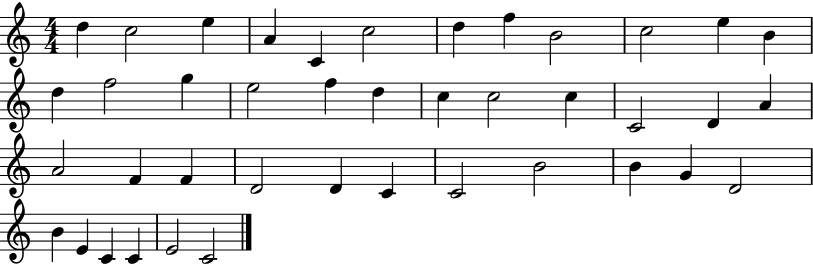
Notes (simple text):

D5/q C5/h E5/q A4/q C4/q C5/h D5/q F5/q B4/h C5/h E5/q B4/q D5/q F5/h G5/q E5/h F5/q D5/q C5/q C5/h C5/q C4/h D4/q A4/q A4/h F4/q F4/q D4/h D4/q C4/q C4/h B4/h B4/q G4/q D4/h B4/q E4/q C4/q C4/q E4/h C4/h